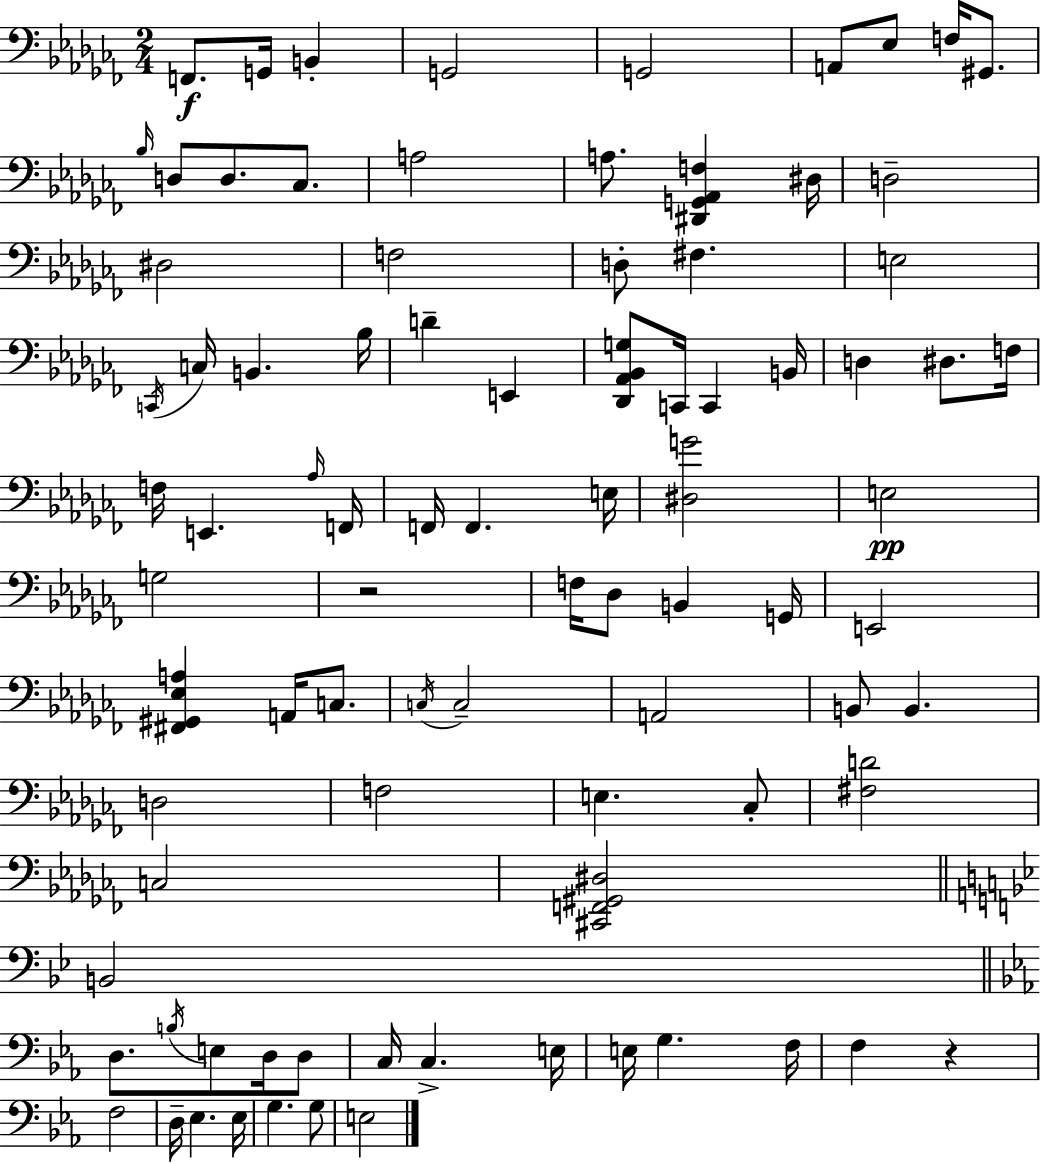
{
  \clef bass
  \numericTimeSignature
  \time 2/4
  \key aes \minor
  f,8.\f g,16 b,4-. | g,2 | g,2 | a,8 ees8 f16 gis,8. | \break \grace { bes16 } d8 d8. ces8. | a2 | a8. <dis, g, aes, f>4 dis16 | d2-- | \break dis2 | f2 | d8-. fis4. | e2 | \break \acciaccatura { c,16 } c16 b,4. bes16 | d'4-- e,4 | <des, aes, bes, g>8 c,16 c,4 b,16 | d4 dis8. f16 | \break f16 e,4. \grace { aes16 } f,16 | f,16 f,4. e16 | <dis g'>2 | e2\pp | \break g2 | r2 | f16 des8 b,4 g,16 | e,2 | \break <fis, gis, ees a>4 a,16 c8. | \acciaccatura { c16 } c2-- | a,2 | b,8 b,4. | \break d2 | f2 | e4. ces8-. | <fis d'>2 | \break c2 | <cis, f, gis, dis>2 | \bar "||" \break \key bes \major b,2 | \bar "||" \break \key c \minor d8. \acciaccatura { b16 } e8 d16 d8 | c16 c4.-> e16 | e16 g4. f16 | f4 r4 | \break f2 | d16-- ees4. ees16 | g4. g8 | e2 | \break \bar "|."
}